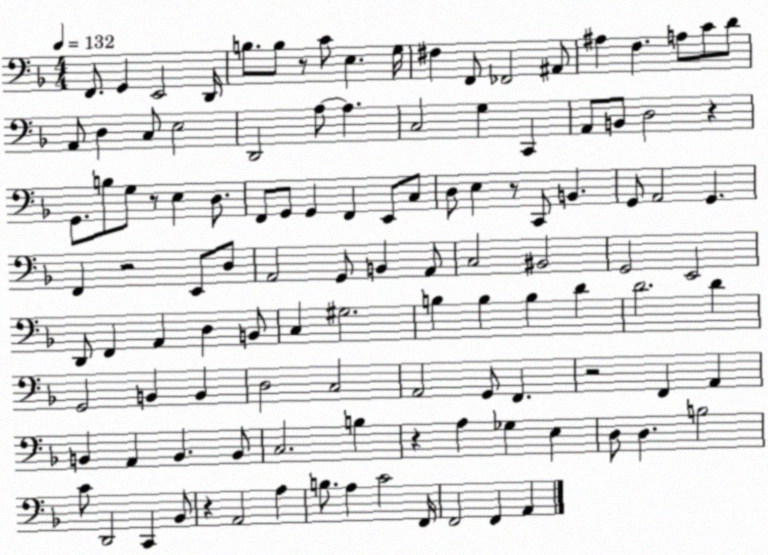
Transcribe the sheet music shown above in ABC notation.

X:1
T:
M:4/4
L:1/8
Q:1/4=132
K:F clef=bass
F,,3/2 G,,2 E,,4 D,,/2 | =B,3/2 =B, z C E,3 G,/2 | ^F,2 =F,, _F,,4 ^A,, | ^A,2 F,3 =A, C D |
A,, D,2 C, E,4 | D,,4 A,- A,3 | C,4 G,2 C,,2 | A,, =B,, D,4 z2 |
G,,3/2 =B, G, z E,2 D,3/2 | F,, G,, G,,2 F,,2 E,, C, | D, E,2 z C,, =B,,3 | G,, A,,4 G,,3 |
F,,2 z4 E,, D, | A,,4 G,, =B,,2 A,, | C,4 ^B,,4 | G,,4 E,,4 |
D,, F,,2 A,,2 D,2 =B,, | C,2 ^G,6 | =B,2 =B,2 =B,2 D2 | D6 D2 |
G,,4 =B,,2 =B,,2 | D,4 C,4 | A,,4 G,, F,,3 | z4 F,,2 A,,2 |
=B,,2 A,,2 =B,,3 =B,, | C,6 =B,2 | z2 A,2 _G,2 E,2 | D, D,3 =B,4 |
C D,,4 C,,2 B,, | z2 A,,4 A,2 | =B,3/2 A,2 C4 F,,/2 | F,,4 F,,2 A,,2 |]